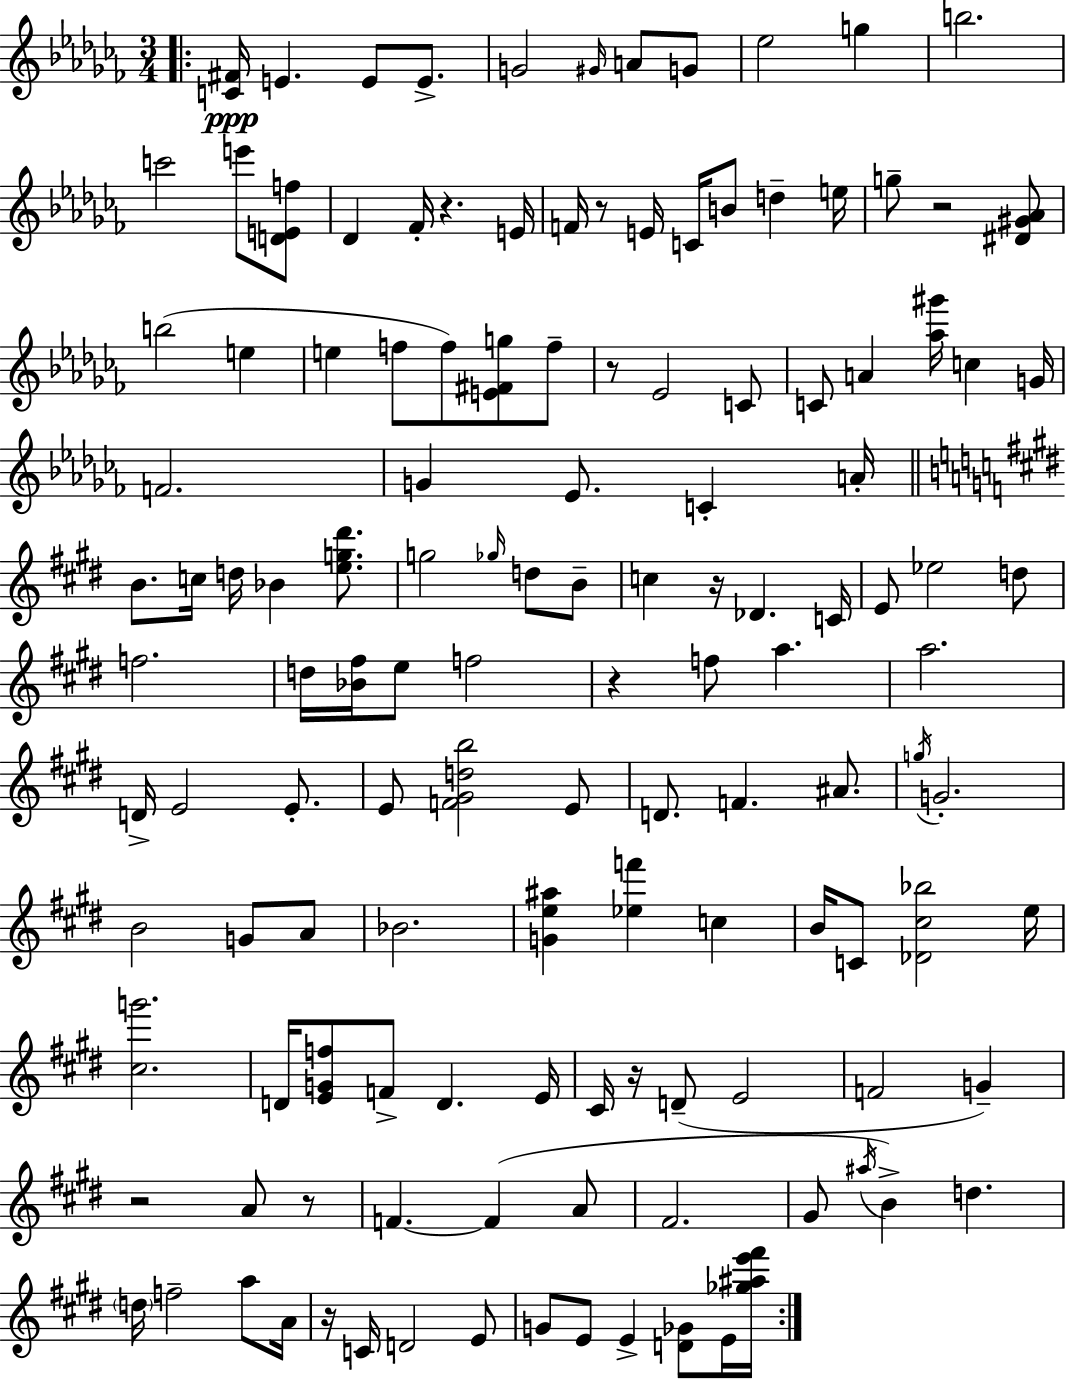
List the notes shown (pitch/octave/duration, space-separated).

[C4,F#4]/s E4/q. E4/e E4/e. G4/h {G#4/s} A4/e G4/e Eb5/h G5/q B5/h. C6/h E6/e [D4,E4,F5]/e Db4/q Fb4/s R/q. E4/s F4/s R/e E4/s C4/s B4/e D5/q E5/s G5/e R/h [D#4,G#4,Ab4]/e B5/h E5/q E5/q F5/e F5/e [E4,F#4,G5]/e F5/e R/e Eb4/h C4/e C4/e A4/q [Ab5,G#6]/s C5/q G4/s F4/h. G4/q Eb4/e. C4/q A4/s B4/e. C5/s D5/s Bb4/q [E5,G5,D#6]/e. G5/h {Gb5/s} D5/e B4/e C5/q R/s Db4/q. C4/s E4/e Eb5/h D5/e F5/h. D5/s [Bb4,F#5]/s E5/e F5/h R/q F5/e A5/q. A5/h. D4/s E4/h E4/e. E4/e [F4,G#4,D5,B5]/h E4/e D4/e. F4/q. A#4/e. {G5/s} G4/h. B4/h G4/e A4/e Bb4/h. [G4,E5,A#5]/q [Eb5,F6]/q C5/q B4/s C4/e [Db4,C#5,Bb5]/h E5/s [C#5,G6]/h. D4/s [E4,G4,F5]/e F4/e D4/q. E4/s C#4/s R/s D4/e E4/h F4/h G4/q R/h A4/e R/e F4/q. F4/q A4/e F#4/h. G#4/e {A#5/s} B4/q D5/q. D5/s F5/h A5/e A4/s R/s C4/s D4/h E4/e G4/e E4/e E4/q [D4,Gb4]/e E4/s [Gb5,A#5,E6,F#6]/s